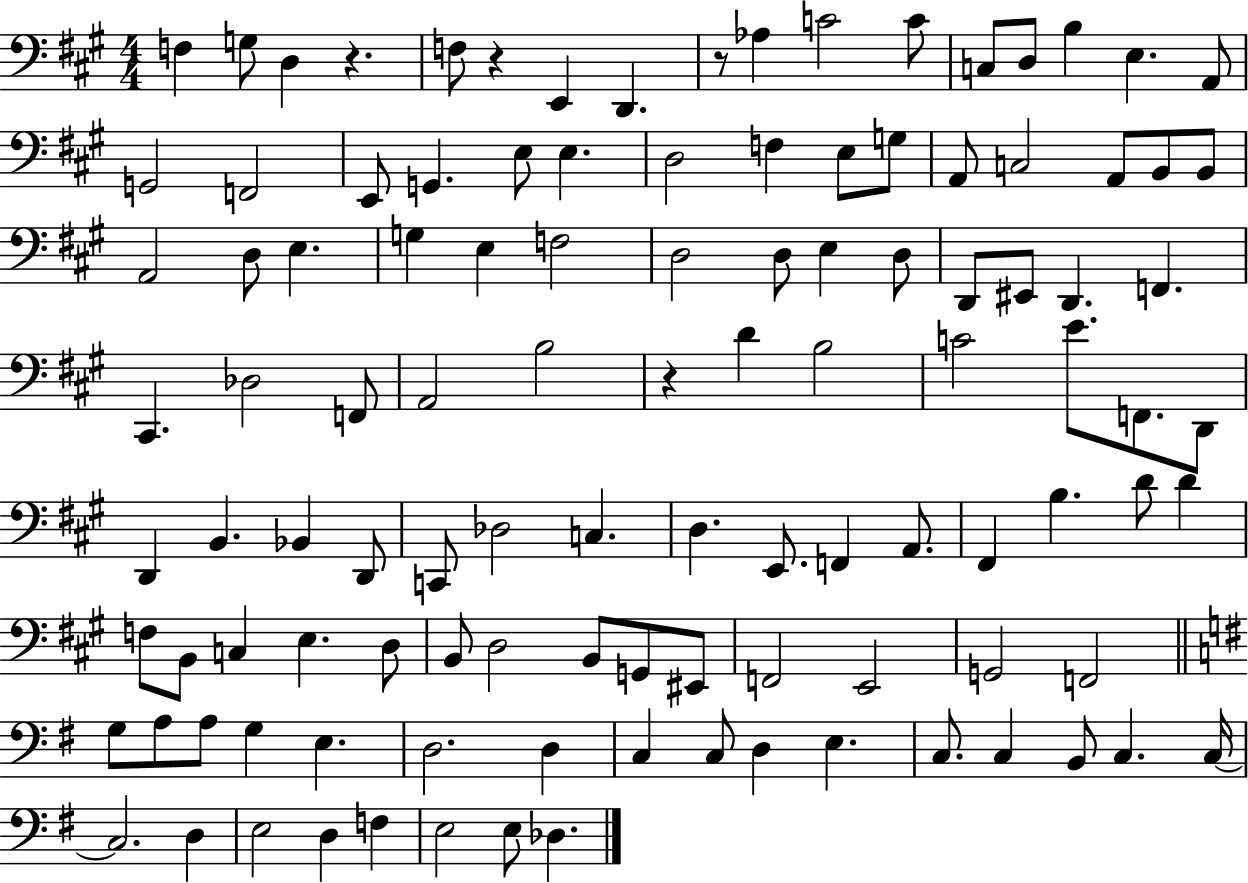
F3/q G3/e D3/q R/q. F3/e R/q E2/q D2/q. R/e Ab3/q C4/h C4/e C3/e D3/e B3/q E3/q. A2/e G2/h F2/h E2/e G2/q. E3/e E3/q. D3/h F3/q E3/e G3/e A2/e C3/h A2/e B2/e B2/e A2/h D3/e E3/q. G3/q E3/q F3/h D3/h D3/e E3/q D3/e D2/e E#2/e D2/q. F2/q. C#2/q. Db3/h F2/e A2/h B3/h R/q D4/q B3/h C4/h E4/e. F2/e. D2/e D2/q B2/q. Bb2/q D2/e C2/e Db3/h C3/q. D3/q. E2/e. F2/q A2/e. F#2/q B3/q. D4/e D4/q F3/e B2/e C3/q E3/q. D3/e B2/e D3/h B2/e G2/e E#2/e F2/h E2/h G2/h F2/h G3/e A3/e A3/e G3/q E3/q. D3/h. D3/q C3/q C3/e D3/q E3/q. C3/e. C3/q B2/e C3/q. C3/s C3/h. D3/q E3/h D3/q F3/q E3/h E3/e Db3/q.